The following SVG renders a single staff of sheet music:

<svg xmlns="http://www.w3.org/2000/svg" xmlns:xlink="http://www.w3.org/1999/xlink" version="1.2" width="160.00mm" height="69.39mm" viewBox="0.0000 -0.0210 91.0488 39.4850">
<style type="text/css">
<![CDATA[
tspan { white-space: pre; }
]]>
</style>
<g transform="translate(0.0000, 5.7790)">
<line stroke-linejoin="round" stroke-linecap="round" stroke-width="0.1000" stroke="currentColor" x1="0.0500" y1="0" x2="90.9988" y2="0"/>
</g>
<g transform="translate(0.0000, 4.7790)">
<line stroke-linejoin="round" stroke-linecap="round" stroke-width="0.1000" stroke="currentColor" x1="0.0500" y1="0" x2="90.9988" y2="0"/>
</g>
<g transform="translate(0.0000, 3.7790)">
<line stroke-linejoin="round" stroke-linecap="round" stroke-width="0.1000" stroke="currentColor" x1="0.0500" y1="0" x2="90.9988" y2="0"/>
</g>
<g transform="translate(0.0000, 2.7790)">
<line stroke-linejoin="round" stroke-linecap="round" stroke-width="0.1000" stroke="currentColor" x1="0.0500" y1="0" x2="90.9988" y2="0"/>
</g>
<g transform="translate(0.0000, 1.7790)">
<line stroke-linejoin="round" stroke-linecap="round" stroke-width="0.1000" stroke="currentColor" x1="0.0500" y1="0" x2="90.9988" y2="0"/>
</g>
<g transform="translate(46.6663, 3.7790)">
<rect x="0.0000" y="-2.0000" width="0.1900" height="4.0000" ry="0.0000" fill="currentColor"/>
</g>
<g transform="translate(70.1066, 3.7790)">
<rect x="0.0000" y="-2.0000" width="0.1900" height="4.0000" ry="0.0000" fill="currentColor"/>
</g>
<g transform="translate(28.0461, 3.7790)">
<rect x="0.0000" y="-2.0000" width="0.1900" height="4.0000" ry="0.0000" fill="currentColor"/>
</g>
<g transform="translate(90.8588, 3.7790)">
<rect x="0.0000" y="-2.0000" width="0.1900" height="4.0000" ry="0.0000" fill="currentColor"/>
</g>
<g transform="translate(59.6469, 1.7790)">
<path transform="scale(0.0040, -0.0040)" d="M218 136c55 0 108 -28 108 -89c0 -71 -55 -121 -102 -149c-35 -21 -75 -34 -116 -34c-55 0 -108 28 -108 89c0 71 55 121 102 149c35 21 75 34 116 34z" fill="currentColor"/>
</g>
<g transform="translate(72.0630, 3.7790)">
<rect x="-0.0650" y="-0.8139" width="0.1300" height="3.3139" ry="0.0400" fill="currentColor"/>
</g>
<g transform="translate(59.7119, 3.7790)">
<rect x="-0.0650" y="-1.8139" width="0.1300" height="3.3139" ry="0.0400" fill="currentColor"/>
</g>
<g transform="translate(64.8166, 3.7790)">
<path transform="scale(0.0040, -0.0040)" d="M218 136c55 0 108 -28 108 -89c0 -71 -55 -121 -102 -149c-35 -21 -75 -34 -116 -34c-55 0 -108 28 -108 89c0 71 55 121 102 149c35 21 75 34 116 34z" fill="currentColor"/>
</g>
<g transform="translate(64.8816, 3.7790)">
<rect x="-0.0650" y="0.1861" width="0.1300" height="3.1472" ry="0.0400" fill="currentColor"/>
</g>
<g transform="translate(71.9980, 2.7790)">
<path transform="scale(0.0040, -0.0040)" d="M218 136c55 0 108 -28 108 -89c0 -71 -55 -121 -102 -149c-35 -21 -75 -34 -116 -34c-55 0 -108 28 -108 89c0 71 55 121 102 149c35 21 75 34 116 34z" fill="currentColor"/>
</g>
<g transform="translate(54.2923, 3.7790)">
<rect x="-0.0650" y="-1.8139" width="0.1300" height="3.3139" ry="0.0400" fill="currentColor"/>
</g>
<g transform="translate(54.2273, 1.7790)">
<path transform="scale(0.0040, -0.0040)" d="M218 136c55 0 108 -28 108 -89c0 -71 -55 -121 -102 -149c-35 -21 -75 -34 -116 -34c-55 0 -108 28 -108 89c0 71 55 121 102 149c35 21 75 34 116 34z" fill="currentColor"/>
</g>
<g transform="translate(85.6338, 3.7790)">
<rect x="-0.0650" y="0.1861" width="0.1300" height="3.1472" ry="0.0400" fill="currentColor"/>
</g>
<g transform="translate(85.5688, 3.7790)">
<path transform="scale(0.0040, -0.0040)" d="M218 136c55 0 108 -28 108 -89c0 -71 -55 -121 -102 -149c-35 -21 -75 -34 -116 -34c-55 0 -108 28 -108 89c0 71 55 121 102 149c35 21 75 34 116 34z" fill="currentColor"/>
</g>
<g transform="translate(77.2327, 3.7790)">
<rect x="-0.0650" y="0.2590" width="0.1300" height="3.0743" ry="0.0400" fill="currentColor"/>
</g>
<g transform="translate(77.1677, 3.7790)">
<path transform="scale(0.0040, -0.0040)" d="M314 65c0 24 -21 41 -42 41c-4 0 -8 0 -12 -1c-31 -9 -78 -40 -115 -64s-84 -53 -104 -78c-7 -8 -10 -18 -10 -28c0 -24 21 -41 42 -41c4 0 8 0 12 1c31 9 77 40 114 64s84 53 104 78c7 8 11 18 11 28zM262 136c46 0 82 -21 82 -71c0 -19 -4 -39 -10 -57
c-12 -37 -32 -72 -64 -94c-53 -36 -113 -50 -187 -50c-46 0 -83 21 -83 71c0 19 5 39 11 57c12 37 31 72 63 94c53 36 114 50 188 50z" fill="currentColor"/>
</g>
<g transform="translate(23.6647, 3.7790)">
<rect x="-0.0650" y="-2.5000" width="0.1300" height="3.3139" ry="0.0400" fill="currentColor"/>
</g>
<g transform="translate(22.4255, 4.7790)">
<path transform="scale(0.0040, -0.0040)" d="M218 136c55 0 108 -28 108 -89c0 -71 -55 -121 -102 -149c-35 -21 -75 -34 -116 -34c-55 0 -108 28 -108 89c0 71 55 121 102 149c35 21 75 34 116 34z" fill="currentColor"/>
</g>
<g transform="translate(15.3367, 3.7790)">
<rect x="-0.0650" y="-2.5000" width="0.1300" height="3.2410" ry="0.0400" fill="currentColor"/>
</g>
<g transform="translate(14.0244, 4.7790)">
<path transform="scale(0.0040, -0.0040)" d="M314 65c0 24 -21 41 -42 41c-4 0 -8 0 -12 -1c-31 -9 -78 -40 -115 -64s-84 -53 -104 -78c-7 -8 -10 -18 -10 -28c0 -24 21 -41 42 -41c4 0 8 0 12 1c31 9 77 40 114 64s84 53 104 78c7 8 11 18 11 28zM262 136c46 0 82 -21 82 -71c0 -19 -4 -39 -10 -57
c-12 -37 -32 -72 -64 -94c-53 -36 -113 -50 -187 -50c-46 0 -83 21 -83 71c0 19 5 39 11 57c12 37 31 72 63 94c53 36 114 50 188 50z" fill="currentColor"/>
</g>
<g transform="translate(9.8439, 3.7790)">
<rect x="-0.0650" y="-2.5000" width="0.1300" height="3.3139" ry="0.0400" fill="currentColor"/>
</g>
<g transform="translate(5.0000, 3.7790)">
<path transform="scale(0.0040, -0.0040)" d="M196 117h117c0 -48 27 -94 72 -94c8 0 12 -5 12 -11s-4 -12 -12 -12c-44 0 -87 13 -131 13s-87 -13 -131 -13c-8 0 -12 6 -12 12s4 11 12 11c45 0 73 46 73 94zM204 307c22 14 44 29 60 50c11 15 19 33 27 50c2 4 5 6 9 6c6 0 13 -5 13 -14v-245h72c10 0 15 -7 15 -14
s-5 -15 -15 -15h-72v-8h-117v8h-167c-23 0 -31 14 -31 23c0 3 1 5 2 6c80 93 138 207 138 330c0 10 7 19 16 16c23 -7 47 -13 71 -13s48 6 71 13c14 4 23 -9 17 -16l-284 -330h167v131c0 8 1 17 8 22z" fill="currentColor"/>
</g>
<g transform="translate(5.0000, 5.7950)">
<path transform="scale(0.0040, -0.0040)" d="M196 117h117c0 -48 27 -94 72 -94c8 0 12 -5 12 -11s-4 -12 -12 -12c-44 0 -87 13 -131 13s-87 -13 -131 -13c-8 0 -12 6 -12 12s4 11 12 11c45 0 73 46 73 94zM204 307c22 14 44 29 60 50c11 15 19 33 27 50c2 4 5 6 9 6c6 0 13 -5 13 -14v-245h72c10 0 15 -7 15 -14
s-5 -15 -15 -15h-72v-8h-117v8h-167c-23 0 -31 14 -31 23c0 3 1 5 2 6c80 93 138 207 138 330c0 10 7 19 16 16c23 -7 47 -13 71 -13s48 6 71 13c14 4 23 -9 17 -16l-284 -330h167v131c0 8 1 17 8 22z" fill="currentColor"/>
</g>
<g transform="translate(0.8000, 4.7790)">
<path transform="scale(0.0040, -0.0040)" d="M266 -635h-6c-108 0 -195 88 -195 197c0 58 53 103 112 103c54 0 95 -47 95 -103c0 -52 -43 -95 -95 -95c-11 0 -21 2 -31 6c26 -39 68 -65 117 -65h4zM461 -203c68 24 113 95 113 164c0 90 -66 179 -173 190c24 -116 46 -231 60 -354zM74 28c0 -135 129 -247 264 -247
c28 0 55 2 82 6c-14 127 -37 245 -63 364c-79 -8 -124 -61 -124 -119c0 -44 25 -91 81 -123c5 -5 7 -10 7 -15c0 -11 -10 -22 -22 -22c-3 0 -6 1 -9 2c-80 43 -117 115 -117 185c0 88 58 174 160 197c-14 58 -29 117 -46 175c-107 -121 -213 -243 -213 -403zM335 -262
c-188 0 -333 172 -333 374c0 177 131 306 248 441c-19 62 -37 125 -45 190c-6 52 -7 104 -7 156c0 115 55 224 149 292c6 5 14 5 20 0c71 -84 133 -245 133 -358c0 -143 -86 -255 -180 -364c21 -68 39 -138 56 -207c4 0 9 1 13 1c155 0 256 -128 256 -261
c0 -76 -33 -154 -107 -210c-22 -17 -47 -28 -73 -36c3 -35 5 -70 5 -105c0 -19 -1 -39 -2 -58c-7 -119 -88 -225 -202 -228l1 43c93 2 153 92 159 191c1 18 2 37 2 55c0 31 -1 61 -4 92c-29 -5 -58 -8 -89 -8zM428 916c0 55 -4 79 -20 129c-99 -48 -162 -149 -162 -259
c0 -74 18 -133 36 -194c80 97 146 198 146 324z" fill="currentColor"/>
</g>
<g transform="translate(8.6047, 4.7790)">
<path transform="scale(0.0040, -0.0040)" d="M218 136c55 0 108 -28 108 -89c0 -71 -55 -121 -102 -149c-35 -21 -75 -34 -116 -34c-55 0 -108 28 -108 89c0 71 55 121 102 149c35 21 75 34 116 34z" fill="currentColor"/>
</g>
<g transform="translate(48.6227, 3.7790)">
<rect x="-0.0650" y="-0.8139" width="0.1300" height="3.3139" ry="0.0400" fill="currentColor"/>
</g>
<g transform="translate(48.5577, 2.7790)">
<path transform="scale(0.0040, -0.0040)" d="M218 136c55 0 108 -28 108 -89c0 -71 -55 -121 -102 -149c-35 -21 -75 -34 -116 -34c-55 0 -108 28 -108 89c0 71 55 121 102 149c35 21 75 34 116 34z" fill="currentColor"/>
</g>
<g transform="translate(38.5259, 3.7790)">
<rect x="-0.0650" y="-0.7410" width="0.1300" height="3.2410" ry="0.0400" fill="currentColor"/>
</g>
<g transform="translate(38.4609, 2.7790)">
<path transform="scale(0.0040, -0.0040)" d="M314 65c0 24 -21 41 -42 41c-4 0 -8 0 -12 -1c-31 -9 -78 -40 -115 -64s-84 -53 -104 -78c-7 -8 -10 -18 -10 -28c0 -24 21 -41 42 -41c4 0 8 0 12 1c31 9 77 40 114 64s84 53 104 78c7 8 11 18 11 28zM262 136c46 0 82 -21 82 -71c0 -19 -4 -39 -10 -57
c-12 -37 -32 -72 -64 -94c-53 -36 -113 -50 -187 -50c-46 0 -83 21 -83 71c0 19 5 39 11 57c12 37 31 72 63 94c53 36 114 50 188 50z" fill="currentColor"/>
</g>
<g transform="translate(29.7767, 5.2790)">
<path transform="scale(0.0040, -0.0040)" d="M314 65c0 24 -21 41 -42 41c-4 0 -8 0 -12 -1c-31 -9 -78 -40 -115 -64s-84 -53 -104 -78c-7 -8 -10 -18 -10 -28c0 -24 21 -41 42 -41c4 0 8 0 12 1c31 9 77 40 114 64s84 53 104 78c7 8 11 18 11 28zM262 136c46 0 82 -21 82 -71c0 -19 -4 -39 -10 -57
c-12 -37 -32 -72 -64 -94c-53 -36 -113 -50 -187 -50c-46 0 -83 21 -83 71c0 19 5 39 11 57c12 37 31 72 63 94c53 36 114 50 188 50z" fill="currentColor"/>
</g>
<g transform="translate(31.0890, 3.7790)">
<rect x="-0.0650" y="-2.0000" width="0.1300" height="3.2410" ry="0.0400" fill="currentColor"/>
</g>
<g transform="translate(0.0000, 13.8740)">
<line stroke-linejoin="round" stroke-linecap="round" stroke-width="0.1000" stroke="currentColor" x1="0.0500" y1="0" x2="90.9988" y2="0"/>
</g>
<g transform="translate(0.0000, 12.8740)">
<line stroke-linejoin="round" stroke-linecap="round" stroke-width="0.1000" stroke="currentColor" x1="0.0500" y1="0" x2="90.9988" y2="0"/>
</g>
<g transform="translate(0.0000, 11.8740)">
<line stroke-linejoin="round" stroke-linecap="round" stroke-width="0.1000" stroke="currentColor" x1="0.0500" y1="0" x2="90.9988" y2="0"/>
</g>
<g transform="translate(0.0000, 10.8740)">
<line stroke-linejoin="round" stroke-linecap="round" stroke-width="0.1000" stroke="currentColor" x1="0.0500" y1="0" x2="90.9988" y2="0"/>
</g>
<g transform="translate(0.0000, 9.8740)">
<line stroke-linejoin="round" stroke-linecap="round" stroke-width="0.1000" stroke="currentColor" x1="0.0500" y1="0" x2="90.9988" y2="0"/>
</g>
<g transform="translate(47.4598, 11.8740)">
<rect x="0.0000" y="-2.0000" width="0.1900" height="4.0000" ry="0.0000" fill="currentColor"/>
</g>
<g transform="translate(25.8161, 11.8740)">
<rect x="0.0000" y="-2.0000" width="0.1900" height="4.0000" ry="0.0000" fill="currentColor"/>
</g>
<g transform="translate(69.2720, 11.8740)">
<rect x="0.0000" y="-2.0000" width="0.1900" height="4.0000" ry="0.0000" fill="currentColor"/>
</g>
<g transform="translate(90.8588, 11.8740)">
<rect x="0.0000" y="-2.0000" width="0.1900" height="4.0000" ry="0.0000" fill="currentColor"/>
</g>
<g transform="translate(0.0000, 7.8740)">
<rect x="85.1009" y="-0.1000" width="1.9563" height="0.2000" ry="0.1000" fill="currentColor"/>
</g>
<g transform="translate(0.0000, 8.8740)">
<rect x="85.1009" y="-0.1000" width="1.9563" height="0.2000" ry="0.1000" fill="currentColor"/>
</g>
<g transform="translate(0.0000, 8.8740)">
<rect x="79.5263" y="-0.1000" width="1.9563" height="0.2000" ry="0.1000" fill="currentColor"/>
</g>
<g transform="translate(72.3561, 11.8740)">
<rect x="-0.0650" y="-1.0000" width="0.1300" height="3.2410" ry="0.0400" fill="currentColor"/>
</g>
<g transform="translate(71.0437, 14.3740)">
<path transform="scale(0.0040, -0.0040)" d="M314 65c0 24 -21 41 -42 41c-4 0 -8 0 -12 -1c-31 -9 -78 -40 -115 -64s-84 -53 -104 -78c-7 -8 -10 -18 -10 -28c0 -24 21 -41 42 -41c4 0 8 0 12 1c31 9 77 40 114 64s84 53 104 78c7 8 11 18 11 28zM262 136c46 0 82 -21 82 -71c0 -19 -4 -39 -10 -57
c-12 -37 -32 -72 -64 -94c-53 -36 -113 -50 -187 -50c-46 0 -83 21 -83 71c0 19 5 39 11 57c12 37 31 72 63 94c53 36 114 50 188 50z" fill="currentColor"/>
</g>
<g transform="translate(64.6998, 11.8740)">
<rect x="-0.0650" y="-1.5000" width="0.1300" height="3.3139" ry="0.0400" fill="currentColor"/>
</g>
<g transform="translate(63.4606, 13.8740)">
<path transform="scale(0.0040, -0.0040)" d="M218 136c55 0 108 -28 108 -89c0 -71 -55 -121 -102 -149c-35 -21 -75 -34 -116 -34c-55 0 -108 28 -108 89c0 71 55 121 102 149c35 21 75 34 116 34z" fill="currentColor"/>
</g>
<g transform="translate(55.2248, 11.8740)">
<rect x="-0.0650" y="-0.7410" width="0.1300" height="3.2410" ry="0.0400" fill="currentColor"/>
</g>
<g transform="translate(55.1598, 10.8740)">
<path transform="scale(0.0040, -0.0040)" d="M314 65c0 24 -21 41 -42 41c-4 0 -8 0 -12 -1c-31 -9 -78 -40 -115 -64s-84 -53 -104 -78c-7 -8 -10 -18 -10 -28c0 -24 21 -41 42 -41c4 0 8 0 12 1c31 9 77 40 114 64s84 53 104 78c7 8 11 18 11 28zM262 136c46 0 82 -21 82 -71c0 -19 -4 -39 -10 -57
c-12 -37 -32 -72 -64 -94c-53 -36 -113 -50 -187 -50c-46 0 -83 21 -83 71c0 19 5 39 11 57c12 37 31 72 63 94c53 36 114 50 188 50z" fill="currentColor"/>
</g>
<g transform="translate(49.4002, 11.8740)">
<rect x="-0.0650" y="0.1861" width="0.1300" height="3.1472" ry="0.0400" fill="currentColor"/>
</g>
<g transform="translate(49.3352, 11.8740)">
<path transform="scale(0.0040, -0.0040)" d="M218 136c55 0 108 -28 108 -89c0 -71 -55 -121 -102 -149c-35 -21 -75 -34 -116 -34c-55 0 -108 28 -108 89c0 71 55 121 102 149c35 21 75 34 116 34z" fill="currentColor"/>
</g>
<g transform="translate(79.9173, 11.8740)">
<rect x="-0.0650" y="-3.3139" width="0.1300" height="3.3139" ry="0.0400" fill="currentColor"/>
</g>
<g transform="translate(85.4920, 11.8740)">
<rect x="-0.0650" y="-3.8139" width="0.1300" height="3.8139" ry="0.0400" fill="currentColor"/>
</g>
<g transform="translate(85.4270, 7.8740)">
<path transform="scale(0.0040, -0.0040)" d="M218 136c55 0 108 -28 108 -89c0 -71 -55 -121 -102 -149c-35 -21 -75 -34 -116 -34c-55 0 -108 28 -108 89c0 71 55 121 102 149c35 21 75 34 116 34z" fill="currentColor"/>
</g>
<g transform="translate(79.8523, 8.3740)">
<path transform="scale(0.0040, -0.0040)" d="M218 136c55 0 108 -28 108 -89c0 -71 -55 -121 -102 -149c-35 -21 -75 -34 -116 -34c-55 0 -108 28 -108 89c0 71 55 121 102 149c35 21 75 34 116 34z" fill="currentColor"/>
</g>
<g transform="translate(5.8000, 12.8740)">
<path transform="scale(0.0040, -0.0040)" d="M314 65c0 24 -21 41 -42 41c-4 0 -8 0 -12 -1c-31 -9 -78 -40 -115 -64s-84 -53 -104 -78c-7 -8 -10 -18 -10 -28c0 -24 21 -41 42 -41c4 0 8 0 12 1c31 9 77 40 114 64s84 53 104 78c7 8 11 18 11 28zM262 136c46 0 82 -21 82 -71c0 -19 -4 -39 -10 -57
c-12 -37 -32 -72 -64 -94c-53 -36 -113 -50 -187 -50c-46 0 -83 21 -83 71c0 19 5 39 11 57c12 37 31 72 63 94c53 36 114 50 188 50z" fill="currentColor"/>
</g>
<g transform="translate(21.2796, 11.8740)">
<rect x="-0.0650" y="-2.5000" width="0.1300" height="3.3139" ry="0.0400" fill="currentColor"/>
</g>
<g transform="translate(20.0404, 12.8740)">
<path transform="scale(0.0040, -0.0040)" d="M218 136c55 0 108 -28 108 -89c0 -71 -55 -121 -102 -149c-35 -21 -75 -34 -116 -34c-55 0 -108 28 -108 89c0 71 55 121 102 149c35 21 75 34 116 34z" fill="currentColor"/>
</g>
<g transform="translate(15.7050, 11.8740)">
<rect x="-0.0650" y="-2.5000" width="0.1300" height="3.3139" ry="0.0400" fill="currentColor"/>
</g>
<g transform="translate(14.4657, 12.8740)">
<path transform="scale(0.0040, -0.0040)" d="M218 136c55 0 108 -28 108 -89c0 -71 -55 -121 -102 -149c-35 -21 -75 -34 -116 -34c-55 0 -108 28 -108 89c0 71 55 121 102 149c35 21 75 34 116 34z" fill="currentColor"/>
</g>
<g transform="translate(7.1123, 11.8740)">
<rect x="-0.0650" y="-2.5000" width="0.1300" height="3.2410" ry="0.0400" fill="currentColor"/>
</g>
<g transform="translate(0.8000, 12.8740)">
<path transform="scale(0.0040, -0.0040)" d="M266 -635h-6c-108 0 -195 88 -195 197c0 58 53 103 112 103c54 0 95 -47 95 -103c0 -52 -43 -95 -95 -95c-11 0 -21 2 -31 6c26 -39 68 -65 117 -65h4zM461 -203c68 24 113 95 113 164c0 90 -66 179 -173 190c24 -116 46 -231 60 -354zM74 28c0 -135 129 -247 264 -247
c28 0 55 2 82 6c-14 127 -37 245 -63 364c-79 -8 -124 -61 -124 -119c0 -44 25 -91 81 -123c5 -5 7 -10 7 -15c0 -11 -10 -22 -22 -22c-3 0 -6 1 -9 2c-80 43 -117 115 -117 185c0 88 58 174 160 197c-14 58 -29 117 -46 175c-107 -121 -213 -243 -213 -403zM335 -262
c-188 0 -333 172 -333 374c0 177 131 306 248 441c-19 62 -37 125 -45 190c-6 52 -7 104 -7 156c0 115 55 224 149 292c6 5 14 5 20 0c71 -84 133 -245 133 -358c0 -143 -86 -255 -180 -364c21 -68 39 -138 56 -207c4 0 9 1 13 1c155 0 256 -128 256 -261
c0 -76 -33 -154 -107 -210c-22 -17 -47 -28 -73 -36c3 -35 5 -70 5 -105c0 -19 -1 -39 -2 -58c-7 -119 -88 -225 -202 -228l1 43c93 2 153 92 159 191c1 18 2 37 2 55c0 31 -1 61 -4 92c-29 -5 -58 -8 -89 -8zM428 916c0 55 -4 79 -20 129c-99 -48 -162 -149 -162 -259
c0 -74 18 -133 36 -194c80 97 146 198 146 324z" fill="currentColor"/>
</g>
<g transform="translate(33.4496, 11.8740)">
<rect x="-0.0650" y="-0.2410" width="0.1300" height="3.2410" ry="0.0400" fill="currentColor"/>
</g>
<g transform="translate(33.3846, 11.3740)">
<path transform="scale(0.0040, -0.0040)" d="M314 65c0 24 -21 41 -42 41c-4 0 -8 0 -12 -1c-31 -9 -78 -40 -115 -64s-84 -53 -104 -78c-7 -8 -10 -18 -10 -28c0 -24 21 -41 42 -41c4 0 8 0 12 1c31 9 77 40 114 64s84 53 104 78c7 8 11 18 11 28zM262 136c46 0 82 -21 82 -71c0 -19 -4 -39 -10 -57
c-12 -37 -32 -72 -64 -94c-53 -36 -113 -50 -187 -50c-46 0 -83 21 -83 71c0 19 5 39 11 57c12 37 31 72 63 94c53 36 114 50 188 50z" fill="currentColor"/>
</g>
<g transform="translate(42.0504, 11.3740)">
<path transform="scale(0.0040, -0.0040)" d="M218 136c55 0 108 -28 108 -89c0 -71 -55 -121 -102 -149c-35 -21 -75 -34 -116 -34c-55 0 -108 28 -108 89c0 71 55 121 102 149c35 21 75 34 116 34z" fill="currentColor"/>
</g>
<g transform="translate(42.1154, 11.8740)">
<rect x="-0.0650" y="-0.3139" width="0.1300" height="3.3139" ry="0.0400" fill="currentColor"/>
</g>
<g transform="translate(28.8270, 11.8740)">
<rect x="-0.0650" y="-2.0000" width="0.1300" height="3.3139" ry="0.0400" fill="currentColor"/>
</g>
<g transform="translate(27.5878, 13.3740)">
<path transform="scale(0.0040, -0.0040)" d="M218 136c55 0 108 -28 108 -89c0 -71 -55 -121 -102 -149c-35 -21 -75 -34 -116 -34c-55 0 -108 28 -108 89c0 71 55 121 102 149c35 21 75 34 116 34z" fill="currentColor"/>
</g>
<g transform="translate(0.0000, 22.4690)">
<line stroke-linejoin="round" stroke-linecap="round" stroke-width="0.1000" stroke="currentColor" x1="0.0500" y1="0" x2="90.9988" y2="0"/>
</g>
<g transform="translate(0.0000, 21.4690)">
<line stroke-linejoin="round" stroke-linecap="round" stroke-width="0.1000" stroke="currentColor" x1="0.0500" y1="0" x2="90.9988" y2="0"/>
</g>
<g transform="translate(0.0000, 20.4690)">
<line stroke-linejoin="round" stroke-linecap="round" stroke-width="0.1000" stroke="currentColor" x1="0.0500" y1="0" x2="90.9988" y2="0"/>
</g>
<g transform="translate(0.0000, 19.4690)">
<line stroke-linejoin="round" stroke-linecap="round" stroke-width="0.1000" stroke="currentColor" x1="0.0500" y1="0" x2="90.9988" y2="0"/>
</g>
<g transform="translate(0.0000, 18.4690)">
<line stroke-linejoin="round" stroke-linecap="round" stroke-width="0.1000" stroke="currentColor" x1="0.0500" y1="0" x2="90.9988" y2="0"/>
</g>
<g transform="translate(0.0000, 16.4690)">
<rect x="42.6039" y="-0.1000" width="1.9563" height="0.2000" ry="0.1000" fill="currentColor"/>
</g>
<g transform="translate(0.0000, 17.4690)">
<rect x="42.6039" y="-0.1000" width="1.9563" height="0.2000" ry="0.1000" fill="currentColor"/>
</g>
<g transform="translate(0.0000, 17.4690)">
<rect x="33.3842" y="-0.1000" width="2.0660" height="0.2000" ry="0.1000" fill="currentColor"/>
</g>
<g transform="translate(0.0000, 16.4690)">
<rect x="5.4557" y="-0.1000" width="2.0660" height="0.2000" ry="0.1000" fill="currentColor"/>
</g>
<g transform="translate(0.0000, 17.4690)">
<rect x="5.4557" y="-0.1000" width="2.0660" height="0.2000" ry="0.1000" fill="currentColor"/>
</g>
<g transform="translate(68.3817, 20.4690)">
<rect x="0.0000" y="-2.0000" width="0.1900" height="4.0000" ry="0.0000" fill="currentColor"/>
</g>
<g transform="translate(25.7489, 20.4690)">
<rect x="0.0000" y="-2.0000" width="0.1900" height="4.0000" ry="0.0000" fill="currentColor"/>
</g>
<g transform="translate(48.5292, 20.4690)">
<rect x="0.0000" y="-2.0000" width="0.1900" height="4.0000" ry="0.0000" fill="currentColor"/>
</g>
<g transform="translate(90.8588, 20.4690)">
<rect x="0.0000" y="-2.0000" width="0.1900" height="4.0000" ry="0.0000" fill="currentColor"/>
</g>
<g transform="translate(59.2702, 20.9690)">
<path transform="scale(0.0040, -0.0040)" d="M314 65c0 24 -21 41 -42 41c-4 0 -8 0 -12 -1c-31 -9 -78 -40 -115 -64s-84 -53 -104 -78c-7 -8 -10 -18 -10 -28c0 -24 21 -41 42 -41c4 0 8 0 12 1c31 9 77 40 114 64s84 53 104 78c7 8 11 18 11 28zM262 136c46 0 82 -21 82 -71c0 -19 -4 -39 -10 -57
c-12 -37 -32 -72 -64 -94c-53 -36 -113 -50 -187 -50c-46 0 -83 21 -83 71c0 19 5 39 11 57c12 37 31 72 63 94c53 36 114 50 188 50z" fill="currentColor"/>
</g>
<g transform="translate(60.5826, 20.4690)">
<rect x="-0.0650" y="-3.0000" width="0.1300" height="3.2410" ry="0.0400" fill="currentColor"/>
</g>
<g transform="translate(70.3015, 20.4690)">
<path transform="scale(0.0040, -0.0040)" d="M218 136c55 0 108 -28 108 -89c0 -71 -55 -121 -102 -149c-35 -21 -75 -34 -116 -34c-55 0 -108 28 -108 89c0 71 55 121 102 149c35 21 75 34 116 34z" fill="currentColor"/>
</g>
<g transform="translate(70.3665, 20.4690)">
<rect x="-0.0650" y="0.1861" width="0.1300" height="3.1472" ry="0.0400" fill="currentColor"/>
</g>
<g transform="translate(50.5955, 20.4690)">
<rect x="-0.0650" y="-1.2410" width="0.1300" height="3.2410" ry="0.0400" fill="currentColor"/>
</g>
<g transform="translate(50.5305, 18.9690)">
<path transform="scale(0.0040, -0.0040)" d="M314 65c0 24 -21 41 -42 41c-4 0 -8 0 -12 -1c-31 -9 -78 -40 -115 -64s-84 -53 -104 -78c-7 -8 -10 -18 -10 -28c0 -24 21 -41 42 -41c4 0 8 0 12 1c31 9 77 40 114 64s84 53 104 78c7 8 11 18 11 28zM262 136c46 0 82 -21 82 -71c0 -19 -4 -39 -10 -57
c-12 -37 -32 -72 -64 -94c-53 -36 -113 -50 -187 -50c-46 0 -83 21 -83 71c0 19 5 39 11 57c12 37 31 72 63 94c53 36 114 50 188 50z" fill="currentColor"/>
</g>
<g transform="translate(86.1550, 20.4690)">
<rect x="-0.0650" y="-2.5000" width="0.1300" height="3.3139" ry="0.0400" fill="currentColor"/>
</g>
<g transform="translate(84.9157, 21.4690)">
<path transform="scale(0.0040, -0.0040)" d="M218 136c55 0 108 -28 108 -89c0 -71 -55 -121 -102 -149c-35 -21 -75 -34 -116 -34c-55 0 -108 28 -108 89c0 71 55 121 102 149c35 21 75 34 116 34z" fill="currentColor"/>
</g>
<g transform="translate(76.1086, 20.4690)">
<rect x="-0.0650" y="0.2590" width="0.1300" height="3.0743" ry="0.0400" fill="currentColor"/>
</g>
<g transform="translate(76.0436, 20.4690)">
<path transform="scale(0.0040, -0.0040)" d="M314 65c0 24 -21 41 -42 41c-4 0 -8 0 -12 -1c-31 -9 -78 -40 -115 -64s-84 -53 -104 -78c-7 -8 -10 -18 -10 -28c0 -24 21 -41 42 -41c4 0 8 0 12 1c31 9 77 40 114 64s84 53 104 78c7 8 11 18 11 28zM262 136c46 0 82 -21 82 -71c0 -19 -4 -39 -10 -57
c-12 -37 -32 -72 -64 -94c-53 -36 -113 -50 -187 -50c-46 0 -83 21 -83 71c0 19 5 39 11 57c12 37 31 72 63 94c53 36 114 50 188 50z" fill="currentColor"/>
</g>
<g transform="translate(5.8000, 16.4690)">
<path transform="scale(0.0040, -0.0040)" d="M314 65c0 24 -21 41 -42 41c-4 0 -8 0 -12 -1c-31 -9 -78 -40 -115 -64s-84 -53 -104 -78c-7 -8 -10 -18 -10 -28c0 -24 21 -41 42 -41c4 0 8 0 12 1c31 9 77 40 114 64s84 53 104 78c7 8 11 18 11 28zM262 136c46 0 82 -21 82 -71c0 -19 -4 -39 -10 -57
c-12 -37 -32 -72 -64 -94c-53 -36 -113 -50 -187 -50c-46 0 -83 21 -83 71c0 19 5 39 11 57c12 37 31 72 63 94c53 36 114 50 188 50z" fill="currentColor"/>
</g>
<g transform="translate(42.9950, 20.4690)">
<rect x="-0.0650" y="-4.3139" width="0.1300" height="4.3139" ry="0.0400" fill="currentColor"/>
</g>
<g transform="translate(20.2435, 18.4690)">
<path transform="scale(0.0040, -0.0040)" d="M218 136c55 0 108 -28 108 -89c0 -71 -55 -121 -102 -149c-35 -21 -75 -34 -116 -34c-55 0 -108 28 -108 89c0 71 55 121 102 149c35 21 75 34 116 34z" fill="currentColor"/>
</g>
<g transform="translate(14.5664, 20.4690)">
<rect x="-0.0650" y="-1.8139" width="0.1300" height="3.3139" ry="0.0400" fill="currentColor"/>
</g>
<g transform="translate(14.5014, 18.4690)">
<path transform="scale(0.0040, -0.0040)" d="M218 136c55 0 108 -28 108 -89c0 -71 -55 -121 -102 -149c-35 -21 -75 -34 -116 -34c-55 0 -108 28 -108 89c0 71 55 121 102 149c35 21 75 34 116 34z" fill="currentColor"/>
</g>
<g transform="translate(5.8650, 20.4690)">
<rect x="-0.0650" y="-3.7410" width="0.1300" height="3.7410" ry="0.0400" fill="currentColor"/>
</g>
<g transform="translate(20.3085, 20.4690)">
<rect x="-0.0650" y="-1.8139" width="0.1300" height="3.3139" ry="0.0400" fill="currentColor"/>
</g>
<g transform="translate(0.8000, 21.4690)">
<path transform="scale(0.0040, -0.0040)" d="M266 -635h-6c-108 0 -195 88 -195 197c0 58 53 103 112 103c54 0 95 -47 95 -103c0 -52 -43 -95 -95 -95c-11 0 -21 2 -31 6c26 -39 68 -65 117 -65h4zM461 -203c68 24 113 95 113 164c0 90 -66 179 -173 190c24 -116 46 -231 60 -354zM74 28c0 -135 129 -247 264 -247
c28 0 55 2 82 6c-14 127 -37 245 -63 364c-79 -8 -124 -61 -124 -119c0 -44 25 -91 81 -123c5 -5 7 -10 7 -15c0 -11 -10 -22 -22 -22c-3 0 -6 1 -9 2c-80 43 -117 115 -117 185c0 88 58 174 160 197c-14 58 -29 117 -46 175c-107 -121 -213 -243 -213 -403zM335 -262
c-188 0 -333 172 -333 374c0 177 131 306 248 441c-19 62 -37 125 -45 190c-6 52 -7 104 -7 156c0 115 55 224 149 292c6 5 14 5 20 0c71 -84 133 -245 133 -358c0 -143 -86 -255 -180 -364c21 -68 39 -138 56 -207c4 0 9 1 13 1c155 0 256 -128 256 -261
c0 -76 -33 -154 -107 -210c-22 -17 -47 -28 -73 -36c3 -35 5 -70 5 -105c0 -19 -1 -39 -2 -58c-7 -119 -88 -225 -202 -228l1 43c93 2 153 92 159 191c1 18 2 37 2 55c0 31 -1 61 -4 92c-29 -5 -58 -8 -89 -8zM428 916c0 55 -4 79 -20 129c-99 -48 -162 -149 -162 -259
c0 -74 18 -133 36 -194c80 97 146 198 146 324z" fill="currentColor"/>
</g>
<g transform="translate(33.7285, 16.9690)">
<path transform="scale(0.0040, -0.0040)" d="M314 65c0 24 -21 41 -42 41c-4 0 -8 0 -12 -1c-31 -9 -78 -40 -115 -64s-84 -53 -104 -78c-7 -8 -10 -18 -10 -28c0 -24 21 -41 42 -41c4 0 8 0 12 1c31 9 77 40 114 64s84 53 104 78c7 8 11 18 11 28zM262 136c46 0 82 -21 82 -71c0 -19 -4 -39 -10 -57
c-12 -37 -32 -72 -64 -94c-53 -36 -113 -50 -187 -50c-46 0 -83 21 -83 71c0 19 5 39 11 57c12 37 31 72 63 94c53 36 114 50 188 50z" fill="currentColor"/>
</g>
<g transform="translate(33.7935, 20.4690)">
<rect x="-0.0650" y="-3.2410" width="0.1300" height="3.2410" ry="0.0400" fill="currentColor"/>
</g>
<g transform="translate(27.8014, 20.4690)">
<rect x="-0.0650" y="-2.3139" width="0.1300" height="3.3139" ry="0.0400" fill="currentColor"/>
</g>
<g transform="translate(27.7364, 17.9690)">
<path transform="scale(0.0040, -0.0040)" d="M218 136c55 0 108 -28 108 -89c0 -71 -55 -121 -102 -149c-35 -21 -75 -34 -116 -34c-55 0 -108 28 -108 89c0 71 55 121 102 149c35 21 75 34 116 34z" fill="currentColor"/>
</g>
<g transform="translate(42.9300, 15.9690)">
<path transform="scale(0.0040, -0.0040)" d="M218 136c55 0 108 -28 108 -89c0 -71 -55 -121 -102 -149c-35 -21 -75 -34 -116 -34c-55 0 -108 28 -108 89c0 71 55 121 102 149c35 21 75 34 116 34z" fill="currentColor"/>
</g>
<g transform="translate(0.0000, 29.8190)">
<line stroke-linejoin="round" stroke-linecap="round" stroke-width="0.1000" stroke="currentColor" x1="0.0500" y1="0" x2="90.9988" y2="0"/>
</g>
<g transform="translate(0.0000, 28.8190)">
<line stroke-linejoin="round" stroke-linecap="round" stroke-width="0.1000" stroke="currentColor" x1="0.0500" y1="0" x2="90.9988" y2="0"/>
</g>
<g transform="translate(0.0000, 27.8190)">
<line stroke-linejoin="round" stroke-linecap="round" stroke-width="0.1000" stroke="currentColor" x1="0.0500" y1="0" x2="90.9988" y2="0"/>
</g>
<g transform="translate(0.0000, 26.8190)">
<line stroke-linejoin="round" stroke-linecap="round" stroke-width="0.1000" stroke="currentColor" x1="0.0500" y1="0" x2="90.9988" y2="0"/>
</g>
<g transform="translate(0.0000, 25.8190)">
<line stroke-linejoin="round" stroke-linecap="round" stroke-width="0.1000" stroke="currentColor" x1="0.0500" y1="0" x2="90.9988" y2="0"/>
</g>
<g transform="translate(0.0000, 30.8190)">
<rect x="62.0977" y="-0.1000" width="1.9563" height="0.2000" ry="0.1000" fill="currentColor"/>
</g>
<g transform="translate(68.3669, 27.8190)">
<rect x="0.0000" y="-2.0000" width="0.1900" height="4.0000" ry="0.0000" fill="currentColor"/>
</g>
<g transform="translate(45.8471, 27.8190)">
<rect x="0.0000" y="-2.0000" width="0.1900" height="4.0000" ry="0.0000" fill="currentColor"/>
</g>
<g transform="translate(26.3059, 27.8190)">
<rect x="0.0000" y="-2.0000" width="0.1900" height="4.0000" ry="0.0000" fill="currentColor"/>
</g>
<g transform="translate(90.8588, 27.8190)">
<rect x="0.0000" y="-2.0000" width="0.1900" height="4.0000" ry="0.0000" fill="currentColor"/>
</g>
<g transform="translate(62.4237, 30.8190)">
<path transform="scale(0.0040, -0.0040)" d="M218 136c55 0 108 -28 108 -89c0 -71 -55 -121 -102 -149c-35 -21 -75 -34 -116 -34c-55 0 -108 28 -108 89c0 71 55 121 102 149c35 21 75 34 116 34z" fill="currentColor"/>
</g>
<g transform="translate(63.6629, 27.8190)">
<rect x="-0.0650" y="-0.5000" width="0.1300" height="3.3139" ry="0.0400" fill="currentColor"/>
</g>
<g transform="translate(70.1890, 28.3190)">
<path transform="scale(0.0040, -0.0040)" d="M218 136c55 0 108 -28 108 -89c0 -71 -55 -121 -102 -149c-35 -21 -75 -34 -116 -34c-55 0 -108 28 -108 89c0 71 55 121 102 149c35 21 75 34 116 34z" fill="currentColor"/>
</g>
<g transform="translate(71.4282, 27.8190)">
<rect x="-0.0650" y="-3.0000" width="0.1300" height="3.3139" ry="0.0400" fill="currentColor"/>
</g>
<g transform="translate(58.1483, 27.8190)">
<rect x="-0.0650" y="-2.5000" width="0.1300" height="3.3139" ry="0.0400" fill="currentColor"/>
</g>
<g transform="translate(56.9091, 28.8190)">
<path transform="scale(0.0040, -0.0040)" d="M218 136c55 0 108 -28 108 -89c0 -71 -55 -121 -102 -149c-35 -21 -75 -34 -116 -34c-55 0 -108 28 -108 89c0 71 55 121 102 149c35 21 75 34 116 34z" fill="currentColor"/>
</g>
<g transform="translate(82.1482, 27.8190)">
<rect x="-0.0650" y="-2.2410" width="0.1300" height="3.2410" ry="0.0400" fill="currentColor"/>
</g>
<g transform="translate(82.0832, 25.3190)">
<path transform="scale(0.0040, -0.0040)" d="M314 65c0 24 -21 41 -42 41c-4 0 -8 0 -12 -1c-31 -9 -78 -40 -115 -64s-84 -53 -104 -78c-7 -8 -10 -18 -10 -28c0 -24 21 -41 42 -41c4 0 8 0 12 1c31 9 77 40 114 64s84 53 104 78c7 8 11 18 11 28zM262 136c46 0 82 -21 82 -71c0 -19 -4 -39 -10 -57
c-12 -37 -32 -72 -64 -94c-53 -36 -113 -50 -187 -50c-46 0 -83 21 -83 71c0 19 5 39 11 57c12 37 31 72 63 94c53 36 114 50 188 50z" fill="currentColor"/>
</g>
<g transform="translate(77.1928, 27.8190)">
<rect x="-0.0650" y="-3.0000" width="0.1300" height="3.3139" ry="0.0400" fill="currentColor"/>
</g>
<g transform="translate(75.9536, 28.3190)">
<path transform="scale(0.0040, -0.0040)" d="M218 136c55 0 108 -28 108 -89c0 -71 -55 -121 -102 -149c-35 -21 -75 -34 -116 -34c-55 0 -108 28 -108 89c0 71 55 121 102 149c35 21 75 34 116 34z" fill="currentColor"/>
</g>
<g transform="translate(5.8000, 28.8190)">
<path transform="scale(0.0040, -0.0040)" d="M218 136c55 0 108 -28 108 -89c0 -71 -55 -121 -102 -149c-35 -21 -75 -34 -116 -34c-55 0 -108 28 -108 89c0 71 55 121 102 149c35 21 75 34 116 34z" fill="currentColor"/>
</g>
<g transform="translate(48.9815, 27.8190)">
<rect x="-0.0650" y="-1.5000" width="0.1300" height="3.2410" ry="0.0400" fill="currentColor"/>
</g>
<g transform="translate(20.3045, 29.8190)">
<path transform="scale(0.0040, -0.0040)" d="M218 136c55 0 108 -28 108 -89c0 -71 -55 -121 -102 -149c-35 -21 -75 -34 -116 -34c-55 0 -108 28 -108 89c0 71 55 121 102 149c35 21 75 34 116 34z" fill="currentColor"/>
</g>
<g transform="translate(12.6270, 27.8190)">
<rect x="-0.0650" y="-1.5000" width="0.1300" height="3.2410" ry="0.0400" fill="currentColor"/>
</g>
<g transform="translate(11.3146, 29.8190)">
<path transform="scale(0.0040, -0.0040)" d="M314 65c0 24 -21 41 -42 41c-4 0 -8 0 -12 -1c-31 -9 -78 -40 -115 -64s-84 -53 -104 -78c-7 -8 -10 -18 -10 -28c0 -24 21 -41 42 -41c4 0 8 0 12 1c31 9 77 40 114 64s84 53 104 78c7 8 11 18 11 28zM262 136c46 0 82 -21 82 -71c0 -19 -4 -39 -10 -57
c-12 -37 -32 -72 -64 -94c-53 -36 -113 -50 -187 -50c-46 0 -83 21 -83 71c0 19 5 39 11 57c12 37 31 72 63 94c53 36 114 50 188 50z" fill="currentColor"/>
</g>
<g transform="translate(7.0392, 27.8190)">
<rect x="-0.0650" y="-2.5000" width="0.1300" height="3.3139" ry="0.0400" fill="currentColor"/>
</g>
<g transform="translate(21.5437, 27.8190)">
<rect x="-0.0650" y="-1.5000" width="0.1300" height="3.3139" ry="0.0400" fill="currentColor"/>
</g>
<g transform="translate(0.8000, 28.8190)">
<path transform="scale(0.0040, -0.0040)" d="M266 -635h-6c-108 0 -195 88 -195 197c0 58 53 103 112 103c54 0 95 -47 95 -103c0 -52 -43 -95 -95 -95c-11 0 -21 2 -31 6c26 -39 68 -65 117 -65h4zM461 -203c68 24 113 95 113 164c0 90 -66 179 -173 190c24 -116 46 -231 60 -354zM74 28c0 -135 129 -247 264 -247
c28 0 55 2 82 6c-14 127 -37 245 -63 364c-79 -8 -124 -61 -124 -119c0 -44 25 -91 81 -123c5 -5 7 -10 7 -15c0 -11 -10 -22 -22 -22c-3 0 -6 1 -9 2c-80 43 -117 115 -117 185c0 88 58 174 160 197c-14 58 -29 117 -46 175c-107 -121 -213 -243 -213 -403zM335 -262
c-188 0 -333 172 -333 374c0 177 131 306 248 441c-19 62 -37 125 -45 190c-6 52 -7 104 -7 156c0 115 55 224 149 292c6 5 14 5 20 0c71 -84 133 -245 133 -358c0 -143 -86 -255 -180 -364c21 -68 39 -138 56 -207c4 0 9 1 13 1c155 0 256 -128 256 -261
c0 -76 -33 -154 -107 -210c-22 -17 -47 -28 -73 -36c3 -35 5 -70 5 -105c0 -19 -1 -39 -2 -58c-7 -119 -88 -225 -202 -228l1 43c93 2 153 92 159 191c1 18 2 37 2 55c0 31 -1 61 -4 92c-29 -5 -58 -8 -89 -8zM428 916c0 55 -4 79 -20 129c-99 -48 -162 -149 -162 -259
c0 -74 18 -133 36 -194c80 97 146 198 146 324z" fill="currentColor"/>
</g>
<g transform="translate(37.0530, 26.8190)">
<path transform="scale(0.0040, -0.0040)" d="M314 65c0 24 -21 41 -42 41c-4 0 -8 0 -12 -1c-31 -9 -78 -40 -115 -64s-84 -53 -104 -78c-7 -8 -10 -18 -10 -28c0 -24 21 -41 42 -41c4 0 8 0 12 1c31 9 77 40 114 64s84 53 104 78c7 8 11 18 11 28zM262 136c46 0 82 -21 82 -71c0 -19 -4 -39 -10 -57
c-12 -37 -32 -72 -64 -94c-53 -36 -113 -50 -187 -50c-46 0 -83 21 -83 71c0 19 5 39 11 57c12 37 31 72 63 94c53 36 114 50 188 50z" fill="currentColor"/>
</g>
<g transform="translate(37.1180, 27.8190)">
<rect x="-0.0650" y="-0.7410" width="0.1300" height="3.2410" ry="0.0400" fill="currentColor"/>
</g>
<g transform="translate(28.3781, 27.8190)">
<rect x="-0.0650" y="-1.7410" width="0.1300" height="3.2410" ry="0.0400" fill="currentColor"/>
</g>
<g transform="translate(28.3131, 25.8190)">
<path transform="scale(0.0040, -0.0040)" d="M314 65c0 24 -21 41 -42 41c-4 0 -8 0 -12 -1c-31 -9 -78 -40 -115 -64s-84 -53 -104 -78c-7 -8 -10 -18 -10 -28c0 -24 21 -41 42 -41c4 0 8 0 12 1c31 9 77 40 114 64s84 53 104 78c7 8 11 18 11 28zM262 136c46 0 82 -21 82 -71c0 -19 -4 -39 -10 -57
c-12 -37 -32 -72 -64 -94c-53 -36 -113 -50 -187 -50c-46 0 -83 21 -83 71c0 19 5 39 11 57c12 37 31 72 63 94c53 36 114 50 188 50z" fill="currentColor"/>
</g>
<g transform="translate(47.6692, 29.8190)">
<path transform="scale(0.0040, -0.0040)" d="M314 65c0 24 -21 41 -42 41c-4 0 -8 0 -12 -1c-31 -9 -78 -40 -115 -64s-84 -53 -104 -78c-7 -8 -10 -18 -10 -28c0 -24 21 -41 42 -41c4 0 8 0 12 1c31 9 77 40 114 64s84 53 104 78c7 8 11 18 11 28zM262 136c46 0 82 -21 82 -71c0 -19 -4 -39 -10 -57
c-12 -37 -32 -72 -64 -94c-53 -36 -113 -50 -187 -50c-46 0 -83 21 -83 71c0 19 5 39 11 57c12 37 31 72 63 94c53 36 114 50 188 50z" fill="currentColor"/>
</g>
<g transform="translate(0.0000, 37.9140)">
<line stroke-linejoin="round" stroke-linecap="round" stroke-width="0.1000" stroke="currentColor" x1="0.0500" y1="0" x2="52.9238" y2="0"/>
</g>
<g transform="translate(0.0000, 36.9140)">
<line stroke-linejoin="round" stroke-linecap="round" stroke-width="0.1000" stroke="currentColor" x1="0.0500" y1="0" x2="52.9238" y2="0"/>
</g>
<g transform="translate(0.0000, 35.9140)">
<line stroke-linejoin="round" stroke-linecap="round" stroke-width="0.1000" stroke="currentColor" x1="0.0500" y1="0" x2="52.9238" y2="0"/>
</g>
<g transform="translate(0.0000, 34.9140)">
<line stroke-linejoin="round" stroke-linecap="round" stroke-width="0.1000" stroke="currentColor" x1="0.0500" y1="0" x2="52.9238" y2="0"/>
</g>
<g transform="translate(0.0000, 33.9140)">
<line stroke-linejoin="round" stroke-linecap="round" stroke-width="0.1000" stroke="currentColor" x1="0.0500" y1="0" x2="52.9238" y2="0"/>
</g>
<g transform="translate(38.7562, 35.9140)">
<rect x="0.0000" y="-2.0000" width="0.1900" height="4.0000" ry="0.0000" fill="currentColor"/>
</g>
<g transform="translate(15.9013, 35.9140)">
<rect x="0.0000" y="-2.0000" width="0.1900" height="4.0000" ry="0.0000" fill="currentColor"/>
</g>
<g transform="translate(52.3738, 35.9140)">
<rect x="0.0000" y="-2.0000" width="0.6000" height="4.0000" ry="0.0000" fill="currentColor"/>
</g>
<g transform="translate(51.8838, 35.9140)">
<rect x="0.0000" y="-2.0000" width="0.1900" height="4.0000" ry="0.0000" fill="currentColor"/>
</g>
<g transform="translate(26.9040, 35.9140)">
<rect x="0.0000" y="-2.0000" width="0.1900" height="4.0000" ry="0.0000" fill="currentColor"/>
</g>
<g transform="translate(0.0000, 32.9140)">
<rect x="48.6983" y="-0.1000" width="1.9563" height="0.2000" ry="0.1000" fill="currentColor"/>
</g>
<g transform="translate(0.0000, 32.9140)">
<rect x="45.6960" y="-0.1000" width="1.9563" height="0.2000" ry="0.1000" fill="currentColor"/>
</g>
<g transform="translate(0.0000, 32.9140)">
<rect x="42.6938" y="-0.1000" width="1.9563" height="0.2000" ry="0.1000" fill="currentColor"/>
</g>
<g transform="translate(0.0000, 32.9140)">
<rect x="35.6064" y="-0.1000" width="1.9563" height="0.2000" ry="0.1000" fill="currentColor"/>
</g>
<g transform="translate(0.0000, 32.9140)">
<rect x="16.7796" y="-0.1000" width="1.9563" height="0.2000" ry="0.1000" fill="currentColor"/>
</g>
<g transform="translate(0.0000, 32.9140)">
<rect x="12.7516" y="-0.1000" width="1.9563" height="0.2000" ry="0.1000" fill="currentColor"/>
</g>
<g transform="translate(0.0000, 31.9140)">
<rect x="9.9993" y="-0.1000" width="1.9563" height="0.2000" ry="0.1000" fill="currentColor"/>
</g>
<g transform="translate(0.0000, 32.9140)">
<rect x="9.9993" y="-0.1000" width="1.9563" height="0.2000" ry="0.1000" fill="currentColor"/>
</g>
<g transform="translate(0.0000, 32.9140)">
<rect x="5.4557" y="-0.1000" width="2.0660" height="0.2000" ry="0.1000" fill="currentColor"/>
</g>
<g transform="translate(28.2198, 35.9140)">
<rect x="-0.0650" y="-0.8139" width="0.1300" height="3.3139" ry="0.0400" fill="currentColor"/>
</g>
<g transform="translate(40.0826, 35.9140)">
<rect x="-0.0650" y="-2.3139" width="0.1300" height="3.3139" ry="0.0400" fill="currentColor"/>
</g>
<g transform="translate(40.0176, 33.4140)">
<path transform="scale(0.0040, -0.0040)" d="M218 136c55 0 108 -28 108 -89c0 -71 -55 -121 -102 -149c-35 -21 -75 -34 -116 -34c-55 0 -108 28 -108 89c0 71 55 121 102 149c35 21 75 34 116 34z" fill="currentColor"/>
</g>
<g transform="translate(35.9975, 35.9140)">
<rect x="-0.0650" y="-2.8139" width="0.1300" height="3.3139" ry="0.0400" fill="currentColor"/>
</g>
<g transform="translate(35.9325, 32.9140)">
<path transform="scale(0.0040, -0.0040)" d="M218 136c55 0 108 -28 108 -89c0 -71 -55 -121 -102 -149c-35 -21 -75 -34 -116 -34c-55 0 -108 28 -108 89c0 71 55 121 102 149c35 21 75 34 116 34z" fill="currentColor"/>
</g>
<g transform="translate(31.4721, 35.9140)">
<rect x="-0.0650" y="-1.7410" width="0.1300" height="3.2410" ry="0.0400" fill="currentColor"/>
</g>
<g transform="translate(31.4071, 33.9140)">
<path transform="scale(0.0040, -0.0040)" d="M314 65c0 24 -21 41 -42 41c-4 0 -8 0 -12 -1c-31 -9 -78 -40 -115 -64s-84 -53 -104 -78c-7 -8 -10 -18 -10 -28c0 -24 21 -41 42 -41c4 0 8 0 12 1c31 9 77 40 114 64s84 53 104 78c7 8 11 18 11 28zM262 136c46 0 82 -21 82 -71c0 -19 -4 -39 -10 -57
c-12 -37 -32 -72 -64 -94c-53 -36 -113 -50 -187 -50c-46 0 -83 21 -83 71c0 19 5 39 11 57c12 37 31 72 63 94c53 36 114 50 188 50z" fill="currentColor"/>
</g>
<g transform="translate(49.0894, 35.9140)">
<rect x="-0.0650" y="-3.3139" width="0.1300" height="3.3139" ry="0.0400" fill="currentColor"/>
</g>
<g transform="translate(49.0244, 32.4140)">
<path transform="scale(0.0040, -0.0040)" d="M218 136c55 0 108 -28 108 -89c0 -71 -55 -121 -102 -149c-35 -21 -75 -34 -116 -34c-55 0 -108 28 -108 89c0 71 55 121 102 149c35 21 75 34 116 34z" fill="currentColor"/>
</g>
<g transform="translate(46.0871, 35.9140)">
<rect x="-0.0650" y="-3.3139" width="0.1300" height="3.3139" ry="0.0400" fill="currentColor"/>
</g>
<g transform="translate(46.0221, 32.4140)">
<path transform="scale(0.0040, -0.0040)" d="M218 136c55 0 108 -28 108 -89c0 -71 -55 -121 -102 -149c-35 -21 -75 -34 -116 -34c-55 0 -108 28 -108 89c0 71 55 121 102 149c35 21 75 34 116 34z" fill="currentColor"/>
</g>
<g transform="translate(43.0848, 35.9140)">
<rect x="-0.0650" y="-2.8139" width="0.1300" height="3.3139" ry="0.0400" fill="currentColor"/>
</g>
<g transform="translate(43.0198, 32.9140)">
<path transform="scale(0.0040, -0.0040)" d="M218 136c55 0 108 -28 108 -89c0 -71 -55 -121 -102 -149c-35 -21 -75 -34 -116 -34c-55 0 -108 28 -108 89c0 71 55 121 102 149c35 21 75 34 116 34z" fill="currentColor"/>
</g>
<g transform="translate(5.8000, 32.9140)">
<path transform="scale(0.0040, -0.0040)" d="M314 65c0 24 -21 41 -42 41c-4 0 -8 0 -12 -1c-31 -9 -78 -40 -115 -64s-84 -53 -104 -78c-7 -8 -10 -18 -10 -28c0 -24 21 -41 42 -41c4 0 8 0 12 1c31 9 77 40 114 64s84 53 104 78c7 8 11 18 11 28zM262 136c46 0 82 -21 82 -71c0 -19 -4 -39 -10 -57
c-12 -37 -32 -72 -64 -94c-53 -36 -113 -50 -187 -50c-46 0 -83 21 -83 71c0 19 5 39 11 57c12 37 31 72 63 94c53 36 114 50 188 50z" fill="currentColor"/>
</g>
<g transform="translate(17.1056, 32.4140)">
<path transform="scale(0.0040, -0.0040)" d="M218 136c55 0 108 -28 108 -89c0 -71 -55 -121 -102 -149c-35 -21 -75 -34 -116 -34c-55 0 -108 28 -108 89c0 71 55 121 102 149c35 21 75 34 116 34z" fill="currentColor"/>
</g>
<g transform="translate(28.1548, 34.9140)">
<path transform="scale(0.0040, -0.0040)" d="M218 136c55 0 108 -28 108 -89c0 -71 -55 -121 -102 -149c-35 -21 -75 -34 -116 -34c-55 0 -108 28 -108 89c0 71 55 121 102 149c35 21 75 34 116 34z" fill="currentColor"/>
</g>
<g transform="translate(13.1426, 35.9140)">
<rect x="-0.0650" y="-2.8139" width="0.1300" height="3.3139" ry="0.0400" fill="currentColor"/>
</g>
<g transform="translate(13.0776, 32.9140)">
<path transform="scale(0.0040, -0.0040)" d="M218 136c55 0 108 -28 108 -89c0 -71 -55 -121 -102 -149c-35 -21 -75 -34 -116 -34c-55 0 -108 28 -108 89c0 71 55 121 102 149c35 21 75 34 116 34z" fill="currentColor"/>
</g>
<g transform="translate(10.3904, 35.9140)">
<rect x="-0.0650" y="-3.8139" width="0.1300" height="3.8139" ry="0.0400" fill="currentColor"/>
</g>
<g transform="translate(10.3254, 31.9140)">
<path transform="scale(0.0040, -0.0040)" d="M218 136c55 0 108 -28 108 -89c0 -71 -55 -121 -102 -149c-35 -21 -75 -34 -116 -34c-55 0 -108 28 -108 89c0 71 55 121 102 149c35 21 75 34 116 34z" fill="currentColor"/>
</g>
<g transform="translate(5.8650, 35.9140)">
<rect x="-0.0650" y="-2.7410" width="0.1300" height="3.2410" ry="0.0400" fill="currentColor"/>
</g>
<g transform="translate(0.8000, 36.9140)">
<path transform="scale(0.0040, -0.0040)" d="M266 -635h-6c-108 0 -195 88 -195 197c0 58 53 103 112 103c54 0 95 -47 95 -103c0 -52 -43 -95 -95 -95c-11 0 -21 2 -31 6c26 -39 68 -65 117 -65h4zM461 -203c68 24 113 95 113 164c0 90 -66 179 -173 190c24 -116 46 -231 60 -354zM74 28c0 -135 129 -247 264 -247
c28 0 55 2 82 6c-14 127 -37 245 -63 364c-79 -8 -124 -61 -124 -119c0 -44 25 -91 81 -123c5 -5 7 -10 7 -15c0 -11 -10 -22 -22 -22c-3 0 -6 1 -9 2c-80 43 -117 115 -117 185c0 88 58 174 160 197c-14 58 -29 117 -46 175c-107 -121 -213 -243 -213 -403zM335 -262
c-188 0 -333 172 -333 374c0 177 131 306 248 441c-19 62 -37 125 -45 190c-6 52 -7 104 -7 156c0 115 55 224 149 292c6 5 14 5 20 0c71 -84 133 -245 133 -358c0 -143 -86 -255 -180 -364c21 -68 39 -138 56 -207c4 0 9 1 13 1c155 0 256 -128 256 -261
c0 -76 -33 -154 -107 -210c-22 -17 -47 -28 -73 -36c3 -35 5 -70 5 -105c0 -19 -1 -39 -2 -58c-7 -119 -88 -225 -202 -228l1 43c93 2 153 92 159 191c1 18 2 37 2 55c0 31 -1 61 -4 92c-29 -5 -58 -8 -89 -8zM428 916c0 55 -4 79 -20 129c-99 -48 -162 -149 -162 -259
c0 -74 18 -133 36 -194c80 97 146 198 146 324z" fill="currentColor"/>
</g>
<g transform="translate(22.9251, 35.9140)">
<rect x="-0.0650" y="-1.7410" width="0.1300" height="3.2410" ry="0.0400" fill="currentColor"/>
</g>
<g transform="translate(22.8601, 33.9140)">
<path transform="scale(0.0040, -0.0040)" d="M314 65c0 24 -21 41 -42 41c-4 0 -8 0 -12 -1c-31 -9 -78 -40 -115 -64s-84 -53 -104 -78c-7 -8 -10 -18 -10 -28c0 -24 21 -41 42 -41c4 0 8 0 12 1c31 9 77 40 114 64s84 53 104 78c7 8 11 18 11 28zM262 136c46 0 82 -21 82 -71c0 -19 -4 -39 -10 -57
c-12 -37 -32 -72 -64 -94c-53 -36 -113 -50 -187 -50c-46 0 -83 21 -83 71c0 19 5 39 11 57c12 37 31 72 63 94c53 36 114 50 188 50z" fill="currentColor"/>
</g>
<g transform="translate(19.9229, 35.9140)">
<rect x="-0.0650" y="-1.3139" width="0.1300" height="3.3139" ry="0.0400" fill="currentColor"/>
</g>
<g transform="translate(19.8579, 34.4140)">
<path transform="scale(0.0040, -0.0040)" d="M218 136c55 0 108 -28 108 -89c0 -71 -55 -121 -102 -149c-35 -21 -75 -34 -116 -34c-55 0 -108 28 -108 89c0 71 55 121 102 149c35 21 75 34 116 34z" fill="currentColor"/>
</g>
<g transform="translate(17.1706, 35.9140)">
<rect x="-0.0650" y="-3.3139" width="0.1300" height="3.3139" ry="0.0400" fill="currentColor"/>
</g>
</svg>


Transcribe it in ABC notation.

X:1
T:
M:4/4
L:1/8
K:C
G2 G4 G2 | F4 d4 | d2 f2 f2 B2 | d2 B4 B2 |
G4 G2 G2 | F2 c4 c2 | B2 d4 E2 | D4 b2 c'2 |
c'4 f2 f2 | g2 b4 d'2 | e4 A4 | B2 B4 G2 |
G2 E4 E2 | f4 d4 | E4 G2 C2 | A2 A2 g4 |
a4 c'2 a2 | b2 e2 f4 | d2 f4 a2 | g2 a2 b2 b2 |]